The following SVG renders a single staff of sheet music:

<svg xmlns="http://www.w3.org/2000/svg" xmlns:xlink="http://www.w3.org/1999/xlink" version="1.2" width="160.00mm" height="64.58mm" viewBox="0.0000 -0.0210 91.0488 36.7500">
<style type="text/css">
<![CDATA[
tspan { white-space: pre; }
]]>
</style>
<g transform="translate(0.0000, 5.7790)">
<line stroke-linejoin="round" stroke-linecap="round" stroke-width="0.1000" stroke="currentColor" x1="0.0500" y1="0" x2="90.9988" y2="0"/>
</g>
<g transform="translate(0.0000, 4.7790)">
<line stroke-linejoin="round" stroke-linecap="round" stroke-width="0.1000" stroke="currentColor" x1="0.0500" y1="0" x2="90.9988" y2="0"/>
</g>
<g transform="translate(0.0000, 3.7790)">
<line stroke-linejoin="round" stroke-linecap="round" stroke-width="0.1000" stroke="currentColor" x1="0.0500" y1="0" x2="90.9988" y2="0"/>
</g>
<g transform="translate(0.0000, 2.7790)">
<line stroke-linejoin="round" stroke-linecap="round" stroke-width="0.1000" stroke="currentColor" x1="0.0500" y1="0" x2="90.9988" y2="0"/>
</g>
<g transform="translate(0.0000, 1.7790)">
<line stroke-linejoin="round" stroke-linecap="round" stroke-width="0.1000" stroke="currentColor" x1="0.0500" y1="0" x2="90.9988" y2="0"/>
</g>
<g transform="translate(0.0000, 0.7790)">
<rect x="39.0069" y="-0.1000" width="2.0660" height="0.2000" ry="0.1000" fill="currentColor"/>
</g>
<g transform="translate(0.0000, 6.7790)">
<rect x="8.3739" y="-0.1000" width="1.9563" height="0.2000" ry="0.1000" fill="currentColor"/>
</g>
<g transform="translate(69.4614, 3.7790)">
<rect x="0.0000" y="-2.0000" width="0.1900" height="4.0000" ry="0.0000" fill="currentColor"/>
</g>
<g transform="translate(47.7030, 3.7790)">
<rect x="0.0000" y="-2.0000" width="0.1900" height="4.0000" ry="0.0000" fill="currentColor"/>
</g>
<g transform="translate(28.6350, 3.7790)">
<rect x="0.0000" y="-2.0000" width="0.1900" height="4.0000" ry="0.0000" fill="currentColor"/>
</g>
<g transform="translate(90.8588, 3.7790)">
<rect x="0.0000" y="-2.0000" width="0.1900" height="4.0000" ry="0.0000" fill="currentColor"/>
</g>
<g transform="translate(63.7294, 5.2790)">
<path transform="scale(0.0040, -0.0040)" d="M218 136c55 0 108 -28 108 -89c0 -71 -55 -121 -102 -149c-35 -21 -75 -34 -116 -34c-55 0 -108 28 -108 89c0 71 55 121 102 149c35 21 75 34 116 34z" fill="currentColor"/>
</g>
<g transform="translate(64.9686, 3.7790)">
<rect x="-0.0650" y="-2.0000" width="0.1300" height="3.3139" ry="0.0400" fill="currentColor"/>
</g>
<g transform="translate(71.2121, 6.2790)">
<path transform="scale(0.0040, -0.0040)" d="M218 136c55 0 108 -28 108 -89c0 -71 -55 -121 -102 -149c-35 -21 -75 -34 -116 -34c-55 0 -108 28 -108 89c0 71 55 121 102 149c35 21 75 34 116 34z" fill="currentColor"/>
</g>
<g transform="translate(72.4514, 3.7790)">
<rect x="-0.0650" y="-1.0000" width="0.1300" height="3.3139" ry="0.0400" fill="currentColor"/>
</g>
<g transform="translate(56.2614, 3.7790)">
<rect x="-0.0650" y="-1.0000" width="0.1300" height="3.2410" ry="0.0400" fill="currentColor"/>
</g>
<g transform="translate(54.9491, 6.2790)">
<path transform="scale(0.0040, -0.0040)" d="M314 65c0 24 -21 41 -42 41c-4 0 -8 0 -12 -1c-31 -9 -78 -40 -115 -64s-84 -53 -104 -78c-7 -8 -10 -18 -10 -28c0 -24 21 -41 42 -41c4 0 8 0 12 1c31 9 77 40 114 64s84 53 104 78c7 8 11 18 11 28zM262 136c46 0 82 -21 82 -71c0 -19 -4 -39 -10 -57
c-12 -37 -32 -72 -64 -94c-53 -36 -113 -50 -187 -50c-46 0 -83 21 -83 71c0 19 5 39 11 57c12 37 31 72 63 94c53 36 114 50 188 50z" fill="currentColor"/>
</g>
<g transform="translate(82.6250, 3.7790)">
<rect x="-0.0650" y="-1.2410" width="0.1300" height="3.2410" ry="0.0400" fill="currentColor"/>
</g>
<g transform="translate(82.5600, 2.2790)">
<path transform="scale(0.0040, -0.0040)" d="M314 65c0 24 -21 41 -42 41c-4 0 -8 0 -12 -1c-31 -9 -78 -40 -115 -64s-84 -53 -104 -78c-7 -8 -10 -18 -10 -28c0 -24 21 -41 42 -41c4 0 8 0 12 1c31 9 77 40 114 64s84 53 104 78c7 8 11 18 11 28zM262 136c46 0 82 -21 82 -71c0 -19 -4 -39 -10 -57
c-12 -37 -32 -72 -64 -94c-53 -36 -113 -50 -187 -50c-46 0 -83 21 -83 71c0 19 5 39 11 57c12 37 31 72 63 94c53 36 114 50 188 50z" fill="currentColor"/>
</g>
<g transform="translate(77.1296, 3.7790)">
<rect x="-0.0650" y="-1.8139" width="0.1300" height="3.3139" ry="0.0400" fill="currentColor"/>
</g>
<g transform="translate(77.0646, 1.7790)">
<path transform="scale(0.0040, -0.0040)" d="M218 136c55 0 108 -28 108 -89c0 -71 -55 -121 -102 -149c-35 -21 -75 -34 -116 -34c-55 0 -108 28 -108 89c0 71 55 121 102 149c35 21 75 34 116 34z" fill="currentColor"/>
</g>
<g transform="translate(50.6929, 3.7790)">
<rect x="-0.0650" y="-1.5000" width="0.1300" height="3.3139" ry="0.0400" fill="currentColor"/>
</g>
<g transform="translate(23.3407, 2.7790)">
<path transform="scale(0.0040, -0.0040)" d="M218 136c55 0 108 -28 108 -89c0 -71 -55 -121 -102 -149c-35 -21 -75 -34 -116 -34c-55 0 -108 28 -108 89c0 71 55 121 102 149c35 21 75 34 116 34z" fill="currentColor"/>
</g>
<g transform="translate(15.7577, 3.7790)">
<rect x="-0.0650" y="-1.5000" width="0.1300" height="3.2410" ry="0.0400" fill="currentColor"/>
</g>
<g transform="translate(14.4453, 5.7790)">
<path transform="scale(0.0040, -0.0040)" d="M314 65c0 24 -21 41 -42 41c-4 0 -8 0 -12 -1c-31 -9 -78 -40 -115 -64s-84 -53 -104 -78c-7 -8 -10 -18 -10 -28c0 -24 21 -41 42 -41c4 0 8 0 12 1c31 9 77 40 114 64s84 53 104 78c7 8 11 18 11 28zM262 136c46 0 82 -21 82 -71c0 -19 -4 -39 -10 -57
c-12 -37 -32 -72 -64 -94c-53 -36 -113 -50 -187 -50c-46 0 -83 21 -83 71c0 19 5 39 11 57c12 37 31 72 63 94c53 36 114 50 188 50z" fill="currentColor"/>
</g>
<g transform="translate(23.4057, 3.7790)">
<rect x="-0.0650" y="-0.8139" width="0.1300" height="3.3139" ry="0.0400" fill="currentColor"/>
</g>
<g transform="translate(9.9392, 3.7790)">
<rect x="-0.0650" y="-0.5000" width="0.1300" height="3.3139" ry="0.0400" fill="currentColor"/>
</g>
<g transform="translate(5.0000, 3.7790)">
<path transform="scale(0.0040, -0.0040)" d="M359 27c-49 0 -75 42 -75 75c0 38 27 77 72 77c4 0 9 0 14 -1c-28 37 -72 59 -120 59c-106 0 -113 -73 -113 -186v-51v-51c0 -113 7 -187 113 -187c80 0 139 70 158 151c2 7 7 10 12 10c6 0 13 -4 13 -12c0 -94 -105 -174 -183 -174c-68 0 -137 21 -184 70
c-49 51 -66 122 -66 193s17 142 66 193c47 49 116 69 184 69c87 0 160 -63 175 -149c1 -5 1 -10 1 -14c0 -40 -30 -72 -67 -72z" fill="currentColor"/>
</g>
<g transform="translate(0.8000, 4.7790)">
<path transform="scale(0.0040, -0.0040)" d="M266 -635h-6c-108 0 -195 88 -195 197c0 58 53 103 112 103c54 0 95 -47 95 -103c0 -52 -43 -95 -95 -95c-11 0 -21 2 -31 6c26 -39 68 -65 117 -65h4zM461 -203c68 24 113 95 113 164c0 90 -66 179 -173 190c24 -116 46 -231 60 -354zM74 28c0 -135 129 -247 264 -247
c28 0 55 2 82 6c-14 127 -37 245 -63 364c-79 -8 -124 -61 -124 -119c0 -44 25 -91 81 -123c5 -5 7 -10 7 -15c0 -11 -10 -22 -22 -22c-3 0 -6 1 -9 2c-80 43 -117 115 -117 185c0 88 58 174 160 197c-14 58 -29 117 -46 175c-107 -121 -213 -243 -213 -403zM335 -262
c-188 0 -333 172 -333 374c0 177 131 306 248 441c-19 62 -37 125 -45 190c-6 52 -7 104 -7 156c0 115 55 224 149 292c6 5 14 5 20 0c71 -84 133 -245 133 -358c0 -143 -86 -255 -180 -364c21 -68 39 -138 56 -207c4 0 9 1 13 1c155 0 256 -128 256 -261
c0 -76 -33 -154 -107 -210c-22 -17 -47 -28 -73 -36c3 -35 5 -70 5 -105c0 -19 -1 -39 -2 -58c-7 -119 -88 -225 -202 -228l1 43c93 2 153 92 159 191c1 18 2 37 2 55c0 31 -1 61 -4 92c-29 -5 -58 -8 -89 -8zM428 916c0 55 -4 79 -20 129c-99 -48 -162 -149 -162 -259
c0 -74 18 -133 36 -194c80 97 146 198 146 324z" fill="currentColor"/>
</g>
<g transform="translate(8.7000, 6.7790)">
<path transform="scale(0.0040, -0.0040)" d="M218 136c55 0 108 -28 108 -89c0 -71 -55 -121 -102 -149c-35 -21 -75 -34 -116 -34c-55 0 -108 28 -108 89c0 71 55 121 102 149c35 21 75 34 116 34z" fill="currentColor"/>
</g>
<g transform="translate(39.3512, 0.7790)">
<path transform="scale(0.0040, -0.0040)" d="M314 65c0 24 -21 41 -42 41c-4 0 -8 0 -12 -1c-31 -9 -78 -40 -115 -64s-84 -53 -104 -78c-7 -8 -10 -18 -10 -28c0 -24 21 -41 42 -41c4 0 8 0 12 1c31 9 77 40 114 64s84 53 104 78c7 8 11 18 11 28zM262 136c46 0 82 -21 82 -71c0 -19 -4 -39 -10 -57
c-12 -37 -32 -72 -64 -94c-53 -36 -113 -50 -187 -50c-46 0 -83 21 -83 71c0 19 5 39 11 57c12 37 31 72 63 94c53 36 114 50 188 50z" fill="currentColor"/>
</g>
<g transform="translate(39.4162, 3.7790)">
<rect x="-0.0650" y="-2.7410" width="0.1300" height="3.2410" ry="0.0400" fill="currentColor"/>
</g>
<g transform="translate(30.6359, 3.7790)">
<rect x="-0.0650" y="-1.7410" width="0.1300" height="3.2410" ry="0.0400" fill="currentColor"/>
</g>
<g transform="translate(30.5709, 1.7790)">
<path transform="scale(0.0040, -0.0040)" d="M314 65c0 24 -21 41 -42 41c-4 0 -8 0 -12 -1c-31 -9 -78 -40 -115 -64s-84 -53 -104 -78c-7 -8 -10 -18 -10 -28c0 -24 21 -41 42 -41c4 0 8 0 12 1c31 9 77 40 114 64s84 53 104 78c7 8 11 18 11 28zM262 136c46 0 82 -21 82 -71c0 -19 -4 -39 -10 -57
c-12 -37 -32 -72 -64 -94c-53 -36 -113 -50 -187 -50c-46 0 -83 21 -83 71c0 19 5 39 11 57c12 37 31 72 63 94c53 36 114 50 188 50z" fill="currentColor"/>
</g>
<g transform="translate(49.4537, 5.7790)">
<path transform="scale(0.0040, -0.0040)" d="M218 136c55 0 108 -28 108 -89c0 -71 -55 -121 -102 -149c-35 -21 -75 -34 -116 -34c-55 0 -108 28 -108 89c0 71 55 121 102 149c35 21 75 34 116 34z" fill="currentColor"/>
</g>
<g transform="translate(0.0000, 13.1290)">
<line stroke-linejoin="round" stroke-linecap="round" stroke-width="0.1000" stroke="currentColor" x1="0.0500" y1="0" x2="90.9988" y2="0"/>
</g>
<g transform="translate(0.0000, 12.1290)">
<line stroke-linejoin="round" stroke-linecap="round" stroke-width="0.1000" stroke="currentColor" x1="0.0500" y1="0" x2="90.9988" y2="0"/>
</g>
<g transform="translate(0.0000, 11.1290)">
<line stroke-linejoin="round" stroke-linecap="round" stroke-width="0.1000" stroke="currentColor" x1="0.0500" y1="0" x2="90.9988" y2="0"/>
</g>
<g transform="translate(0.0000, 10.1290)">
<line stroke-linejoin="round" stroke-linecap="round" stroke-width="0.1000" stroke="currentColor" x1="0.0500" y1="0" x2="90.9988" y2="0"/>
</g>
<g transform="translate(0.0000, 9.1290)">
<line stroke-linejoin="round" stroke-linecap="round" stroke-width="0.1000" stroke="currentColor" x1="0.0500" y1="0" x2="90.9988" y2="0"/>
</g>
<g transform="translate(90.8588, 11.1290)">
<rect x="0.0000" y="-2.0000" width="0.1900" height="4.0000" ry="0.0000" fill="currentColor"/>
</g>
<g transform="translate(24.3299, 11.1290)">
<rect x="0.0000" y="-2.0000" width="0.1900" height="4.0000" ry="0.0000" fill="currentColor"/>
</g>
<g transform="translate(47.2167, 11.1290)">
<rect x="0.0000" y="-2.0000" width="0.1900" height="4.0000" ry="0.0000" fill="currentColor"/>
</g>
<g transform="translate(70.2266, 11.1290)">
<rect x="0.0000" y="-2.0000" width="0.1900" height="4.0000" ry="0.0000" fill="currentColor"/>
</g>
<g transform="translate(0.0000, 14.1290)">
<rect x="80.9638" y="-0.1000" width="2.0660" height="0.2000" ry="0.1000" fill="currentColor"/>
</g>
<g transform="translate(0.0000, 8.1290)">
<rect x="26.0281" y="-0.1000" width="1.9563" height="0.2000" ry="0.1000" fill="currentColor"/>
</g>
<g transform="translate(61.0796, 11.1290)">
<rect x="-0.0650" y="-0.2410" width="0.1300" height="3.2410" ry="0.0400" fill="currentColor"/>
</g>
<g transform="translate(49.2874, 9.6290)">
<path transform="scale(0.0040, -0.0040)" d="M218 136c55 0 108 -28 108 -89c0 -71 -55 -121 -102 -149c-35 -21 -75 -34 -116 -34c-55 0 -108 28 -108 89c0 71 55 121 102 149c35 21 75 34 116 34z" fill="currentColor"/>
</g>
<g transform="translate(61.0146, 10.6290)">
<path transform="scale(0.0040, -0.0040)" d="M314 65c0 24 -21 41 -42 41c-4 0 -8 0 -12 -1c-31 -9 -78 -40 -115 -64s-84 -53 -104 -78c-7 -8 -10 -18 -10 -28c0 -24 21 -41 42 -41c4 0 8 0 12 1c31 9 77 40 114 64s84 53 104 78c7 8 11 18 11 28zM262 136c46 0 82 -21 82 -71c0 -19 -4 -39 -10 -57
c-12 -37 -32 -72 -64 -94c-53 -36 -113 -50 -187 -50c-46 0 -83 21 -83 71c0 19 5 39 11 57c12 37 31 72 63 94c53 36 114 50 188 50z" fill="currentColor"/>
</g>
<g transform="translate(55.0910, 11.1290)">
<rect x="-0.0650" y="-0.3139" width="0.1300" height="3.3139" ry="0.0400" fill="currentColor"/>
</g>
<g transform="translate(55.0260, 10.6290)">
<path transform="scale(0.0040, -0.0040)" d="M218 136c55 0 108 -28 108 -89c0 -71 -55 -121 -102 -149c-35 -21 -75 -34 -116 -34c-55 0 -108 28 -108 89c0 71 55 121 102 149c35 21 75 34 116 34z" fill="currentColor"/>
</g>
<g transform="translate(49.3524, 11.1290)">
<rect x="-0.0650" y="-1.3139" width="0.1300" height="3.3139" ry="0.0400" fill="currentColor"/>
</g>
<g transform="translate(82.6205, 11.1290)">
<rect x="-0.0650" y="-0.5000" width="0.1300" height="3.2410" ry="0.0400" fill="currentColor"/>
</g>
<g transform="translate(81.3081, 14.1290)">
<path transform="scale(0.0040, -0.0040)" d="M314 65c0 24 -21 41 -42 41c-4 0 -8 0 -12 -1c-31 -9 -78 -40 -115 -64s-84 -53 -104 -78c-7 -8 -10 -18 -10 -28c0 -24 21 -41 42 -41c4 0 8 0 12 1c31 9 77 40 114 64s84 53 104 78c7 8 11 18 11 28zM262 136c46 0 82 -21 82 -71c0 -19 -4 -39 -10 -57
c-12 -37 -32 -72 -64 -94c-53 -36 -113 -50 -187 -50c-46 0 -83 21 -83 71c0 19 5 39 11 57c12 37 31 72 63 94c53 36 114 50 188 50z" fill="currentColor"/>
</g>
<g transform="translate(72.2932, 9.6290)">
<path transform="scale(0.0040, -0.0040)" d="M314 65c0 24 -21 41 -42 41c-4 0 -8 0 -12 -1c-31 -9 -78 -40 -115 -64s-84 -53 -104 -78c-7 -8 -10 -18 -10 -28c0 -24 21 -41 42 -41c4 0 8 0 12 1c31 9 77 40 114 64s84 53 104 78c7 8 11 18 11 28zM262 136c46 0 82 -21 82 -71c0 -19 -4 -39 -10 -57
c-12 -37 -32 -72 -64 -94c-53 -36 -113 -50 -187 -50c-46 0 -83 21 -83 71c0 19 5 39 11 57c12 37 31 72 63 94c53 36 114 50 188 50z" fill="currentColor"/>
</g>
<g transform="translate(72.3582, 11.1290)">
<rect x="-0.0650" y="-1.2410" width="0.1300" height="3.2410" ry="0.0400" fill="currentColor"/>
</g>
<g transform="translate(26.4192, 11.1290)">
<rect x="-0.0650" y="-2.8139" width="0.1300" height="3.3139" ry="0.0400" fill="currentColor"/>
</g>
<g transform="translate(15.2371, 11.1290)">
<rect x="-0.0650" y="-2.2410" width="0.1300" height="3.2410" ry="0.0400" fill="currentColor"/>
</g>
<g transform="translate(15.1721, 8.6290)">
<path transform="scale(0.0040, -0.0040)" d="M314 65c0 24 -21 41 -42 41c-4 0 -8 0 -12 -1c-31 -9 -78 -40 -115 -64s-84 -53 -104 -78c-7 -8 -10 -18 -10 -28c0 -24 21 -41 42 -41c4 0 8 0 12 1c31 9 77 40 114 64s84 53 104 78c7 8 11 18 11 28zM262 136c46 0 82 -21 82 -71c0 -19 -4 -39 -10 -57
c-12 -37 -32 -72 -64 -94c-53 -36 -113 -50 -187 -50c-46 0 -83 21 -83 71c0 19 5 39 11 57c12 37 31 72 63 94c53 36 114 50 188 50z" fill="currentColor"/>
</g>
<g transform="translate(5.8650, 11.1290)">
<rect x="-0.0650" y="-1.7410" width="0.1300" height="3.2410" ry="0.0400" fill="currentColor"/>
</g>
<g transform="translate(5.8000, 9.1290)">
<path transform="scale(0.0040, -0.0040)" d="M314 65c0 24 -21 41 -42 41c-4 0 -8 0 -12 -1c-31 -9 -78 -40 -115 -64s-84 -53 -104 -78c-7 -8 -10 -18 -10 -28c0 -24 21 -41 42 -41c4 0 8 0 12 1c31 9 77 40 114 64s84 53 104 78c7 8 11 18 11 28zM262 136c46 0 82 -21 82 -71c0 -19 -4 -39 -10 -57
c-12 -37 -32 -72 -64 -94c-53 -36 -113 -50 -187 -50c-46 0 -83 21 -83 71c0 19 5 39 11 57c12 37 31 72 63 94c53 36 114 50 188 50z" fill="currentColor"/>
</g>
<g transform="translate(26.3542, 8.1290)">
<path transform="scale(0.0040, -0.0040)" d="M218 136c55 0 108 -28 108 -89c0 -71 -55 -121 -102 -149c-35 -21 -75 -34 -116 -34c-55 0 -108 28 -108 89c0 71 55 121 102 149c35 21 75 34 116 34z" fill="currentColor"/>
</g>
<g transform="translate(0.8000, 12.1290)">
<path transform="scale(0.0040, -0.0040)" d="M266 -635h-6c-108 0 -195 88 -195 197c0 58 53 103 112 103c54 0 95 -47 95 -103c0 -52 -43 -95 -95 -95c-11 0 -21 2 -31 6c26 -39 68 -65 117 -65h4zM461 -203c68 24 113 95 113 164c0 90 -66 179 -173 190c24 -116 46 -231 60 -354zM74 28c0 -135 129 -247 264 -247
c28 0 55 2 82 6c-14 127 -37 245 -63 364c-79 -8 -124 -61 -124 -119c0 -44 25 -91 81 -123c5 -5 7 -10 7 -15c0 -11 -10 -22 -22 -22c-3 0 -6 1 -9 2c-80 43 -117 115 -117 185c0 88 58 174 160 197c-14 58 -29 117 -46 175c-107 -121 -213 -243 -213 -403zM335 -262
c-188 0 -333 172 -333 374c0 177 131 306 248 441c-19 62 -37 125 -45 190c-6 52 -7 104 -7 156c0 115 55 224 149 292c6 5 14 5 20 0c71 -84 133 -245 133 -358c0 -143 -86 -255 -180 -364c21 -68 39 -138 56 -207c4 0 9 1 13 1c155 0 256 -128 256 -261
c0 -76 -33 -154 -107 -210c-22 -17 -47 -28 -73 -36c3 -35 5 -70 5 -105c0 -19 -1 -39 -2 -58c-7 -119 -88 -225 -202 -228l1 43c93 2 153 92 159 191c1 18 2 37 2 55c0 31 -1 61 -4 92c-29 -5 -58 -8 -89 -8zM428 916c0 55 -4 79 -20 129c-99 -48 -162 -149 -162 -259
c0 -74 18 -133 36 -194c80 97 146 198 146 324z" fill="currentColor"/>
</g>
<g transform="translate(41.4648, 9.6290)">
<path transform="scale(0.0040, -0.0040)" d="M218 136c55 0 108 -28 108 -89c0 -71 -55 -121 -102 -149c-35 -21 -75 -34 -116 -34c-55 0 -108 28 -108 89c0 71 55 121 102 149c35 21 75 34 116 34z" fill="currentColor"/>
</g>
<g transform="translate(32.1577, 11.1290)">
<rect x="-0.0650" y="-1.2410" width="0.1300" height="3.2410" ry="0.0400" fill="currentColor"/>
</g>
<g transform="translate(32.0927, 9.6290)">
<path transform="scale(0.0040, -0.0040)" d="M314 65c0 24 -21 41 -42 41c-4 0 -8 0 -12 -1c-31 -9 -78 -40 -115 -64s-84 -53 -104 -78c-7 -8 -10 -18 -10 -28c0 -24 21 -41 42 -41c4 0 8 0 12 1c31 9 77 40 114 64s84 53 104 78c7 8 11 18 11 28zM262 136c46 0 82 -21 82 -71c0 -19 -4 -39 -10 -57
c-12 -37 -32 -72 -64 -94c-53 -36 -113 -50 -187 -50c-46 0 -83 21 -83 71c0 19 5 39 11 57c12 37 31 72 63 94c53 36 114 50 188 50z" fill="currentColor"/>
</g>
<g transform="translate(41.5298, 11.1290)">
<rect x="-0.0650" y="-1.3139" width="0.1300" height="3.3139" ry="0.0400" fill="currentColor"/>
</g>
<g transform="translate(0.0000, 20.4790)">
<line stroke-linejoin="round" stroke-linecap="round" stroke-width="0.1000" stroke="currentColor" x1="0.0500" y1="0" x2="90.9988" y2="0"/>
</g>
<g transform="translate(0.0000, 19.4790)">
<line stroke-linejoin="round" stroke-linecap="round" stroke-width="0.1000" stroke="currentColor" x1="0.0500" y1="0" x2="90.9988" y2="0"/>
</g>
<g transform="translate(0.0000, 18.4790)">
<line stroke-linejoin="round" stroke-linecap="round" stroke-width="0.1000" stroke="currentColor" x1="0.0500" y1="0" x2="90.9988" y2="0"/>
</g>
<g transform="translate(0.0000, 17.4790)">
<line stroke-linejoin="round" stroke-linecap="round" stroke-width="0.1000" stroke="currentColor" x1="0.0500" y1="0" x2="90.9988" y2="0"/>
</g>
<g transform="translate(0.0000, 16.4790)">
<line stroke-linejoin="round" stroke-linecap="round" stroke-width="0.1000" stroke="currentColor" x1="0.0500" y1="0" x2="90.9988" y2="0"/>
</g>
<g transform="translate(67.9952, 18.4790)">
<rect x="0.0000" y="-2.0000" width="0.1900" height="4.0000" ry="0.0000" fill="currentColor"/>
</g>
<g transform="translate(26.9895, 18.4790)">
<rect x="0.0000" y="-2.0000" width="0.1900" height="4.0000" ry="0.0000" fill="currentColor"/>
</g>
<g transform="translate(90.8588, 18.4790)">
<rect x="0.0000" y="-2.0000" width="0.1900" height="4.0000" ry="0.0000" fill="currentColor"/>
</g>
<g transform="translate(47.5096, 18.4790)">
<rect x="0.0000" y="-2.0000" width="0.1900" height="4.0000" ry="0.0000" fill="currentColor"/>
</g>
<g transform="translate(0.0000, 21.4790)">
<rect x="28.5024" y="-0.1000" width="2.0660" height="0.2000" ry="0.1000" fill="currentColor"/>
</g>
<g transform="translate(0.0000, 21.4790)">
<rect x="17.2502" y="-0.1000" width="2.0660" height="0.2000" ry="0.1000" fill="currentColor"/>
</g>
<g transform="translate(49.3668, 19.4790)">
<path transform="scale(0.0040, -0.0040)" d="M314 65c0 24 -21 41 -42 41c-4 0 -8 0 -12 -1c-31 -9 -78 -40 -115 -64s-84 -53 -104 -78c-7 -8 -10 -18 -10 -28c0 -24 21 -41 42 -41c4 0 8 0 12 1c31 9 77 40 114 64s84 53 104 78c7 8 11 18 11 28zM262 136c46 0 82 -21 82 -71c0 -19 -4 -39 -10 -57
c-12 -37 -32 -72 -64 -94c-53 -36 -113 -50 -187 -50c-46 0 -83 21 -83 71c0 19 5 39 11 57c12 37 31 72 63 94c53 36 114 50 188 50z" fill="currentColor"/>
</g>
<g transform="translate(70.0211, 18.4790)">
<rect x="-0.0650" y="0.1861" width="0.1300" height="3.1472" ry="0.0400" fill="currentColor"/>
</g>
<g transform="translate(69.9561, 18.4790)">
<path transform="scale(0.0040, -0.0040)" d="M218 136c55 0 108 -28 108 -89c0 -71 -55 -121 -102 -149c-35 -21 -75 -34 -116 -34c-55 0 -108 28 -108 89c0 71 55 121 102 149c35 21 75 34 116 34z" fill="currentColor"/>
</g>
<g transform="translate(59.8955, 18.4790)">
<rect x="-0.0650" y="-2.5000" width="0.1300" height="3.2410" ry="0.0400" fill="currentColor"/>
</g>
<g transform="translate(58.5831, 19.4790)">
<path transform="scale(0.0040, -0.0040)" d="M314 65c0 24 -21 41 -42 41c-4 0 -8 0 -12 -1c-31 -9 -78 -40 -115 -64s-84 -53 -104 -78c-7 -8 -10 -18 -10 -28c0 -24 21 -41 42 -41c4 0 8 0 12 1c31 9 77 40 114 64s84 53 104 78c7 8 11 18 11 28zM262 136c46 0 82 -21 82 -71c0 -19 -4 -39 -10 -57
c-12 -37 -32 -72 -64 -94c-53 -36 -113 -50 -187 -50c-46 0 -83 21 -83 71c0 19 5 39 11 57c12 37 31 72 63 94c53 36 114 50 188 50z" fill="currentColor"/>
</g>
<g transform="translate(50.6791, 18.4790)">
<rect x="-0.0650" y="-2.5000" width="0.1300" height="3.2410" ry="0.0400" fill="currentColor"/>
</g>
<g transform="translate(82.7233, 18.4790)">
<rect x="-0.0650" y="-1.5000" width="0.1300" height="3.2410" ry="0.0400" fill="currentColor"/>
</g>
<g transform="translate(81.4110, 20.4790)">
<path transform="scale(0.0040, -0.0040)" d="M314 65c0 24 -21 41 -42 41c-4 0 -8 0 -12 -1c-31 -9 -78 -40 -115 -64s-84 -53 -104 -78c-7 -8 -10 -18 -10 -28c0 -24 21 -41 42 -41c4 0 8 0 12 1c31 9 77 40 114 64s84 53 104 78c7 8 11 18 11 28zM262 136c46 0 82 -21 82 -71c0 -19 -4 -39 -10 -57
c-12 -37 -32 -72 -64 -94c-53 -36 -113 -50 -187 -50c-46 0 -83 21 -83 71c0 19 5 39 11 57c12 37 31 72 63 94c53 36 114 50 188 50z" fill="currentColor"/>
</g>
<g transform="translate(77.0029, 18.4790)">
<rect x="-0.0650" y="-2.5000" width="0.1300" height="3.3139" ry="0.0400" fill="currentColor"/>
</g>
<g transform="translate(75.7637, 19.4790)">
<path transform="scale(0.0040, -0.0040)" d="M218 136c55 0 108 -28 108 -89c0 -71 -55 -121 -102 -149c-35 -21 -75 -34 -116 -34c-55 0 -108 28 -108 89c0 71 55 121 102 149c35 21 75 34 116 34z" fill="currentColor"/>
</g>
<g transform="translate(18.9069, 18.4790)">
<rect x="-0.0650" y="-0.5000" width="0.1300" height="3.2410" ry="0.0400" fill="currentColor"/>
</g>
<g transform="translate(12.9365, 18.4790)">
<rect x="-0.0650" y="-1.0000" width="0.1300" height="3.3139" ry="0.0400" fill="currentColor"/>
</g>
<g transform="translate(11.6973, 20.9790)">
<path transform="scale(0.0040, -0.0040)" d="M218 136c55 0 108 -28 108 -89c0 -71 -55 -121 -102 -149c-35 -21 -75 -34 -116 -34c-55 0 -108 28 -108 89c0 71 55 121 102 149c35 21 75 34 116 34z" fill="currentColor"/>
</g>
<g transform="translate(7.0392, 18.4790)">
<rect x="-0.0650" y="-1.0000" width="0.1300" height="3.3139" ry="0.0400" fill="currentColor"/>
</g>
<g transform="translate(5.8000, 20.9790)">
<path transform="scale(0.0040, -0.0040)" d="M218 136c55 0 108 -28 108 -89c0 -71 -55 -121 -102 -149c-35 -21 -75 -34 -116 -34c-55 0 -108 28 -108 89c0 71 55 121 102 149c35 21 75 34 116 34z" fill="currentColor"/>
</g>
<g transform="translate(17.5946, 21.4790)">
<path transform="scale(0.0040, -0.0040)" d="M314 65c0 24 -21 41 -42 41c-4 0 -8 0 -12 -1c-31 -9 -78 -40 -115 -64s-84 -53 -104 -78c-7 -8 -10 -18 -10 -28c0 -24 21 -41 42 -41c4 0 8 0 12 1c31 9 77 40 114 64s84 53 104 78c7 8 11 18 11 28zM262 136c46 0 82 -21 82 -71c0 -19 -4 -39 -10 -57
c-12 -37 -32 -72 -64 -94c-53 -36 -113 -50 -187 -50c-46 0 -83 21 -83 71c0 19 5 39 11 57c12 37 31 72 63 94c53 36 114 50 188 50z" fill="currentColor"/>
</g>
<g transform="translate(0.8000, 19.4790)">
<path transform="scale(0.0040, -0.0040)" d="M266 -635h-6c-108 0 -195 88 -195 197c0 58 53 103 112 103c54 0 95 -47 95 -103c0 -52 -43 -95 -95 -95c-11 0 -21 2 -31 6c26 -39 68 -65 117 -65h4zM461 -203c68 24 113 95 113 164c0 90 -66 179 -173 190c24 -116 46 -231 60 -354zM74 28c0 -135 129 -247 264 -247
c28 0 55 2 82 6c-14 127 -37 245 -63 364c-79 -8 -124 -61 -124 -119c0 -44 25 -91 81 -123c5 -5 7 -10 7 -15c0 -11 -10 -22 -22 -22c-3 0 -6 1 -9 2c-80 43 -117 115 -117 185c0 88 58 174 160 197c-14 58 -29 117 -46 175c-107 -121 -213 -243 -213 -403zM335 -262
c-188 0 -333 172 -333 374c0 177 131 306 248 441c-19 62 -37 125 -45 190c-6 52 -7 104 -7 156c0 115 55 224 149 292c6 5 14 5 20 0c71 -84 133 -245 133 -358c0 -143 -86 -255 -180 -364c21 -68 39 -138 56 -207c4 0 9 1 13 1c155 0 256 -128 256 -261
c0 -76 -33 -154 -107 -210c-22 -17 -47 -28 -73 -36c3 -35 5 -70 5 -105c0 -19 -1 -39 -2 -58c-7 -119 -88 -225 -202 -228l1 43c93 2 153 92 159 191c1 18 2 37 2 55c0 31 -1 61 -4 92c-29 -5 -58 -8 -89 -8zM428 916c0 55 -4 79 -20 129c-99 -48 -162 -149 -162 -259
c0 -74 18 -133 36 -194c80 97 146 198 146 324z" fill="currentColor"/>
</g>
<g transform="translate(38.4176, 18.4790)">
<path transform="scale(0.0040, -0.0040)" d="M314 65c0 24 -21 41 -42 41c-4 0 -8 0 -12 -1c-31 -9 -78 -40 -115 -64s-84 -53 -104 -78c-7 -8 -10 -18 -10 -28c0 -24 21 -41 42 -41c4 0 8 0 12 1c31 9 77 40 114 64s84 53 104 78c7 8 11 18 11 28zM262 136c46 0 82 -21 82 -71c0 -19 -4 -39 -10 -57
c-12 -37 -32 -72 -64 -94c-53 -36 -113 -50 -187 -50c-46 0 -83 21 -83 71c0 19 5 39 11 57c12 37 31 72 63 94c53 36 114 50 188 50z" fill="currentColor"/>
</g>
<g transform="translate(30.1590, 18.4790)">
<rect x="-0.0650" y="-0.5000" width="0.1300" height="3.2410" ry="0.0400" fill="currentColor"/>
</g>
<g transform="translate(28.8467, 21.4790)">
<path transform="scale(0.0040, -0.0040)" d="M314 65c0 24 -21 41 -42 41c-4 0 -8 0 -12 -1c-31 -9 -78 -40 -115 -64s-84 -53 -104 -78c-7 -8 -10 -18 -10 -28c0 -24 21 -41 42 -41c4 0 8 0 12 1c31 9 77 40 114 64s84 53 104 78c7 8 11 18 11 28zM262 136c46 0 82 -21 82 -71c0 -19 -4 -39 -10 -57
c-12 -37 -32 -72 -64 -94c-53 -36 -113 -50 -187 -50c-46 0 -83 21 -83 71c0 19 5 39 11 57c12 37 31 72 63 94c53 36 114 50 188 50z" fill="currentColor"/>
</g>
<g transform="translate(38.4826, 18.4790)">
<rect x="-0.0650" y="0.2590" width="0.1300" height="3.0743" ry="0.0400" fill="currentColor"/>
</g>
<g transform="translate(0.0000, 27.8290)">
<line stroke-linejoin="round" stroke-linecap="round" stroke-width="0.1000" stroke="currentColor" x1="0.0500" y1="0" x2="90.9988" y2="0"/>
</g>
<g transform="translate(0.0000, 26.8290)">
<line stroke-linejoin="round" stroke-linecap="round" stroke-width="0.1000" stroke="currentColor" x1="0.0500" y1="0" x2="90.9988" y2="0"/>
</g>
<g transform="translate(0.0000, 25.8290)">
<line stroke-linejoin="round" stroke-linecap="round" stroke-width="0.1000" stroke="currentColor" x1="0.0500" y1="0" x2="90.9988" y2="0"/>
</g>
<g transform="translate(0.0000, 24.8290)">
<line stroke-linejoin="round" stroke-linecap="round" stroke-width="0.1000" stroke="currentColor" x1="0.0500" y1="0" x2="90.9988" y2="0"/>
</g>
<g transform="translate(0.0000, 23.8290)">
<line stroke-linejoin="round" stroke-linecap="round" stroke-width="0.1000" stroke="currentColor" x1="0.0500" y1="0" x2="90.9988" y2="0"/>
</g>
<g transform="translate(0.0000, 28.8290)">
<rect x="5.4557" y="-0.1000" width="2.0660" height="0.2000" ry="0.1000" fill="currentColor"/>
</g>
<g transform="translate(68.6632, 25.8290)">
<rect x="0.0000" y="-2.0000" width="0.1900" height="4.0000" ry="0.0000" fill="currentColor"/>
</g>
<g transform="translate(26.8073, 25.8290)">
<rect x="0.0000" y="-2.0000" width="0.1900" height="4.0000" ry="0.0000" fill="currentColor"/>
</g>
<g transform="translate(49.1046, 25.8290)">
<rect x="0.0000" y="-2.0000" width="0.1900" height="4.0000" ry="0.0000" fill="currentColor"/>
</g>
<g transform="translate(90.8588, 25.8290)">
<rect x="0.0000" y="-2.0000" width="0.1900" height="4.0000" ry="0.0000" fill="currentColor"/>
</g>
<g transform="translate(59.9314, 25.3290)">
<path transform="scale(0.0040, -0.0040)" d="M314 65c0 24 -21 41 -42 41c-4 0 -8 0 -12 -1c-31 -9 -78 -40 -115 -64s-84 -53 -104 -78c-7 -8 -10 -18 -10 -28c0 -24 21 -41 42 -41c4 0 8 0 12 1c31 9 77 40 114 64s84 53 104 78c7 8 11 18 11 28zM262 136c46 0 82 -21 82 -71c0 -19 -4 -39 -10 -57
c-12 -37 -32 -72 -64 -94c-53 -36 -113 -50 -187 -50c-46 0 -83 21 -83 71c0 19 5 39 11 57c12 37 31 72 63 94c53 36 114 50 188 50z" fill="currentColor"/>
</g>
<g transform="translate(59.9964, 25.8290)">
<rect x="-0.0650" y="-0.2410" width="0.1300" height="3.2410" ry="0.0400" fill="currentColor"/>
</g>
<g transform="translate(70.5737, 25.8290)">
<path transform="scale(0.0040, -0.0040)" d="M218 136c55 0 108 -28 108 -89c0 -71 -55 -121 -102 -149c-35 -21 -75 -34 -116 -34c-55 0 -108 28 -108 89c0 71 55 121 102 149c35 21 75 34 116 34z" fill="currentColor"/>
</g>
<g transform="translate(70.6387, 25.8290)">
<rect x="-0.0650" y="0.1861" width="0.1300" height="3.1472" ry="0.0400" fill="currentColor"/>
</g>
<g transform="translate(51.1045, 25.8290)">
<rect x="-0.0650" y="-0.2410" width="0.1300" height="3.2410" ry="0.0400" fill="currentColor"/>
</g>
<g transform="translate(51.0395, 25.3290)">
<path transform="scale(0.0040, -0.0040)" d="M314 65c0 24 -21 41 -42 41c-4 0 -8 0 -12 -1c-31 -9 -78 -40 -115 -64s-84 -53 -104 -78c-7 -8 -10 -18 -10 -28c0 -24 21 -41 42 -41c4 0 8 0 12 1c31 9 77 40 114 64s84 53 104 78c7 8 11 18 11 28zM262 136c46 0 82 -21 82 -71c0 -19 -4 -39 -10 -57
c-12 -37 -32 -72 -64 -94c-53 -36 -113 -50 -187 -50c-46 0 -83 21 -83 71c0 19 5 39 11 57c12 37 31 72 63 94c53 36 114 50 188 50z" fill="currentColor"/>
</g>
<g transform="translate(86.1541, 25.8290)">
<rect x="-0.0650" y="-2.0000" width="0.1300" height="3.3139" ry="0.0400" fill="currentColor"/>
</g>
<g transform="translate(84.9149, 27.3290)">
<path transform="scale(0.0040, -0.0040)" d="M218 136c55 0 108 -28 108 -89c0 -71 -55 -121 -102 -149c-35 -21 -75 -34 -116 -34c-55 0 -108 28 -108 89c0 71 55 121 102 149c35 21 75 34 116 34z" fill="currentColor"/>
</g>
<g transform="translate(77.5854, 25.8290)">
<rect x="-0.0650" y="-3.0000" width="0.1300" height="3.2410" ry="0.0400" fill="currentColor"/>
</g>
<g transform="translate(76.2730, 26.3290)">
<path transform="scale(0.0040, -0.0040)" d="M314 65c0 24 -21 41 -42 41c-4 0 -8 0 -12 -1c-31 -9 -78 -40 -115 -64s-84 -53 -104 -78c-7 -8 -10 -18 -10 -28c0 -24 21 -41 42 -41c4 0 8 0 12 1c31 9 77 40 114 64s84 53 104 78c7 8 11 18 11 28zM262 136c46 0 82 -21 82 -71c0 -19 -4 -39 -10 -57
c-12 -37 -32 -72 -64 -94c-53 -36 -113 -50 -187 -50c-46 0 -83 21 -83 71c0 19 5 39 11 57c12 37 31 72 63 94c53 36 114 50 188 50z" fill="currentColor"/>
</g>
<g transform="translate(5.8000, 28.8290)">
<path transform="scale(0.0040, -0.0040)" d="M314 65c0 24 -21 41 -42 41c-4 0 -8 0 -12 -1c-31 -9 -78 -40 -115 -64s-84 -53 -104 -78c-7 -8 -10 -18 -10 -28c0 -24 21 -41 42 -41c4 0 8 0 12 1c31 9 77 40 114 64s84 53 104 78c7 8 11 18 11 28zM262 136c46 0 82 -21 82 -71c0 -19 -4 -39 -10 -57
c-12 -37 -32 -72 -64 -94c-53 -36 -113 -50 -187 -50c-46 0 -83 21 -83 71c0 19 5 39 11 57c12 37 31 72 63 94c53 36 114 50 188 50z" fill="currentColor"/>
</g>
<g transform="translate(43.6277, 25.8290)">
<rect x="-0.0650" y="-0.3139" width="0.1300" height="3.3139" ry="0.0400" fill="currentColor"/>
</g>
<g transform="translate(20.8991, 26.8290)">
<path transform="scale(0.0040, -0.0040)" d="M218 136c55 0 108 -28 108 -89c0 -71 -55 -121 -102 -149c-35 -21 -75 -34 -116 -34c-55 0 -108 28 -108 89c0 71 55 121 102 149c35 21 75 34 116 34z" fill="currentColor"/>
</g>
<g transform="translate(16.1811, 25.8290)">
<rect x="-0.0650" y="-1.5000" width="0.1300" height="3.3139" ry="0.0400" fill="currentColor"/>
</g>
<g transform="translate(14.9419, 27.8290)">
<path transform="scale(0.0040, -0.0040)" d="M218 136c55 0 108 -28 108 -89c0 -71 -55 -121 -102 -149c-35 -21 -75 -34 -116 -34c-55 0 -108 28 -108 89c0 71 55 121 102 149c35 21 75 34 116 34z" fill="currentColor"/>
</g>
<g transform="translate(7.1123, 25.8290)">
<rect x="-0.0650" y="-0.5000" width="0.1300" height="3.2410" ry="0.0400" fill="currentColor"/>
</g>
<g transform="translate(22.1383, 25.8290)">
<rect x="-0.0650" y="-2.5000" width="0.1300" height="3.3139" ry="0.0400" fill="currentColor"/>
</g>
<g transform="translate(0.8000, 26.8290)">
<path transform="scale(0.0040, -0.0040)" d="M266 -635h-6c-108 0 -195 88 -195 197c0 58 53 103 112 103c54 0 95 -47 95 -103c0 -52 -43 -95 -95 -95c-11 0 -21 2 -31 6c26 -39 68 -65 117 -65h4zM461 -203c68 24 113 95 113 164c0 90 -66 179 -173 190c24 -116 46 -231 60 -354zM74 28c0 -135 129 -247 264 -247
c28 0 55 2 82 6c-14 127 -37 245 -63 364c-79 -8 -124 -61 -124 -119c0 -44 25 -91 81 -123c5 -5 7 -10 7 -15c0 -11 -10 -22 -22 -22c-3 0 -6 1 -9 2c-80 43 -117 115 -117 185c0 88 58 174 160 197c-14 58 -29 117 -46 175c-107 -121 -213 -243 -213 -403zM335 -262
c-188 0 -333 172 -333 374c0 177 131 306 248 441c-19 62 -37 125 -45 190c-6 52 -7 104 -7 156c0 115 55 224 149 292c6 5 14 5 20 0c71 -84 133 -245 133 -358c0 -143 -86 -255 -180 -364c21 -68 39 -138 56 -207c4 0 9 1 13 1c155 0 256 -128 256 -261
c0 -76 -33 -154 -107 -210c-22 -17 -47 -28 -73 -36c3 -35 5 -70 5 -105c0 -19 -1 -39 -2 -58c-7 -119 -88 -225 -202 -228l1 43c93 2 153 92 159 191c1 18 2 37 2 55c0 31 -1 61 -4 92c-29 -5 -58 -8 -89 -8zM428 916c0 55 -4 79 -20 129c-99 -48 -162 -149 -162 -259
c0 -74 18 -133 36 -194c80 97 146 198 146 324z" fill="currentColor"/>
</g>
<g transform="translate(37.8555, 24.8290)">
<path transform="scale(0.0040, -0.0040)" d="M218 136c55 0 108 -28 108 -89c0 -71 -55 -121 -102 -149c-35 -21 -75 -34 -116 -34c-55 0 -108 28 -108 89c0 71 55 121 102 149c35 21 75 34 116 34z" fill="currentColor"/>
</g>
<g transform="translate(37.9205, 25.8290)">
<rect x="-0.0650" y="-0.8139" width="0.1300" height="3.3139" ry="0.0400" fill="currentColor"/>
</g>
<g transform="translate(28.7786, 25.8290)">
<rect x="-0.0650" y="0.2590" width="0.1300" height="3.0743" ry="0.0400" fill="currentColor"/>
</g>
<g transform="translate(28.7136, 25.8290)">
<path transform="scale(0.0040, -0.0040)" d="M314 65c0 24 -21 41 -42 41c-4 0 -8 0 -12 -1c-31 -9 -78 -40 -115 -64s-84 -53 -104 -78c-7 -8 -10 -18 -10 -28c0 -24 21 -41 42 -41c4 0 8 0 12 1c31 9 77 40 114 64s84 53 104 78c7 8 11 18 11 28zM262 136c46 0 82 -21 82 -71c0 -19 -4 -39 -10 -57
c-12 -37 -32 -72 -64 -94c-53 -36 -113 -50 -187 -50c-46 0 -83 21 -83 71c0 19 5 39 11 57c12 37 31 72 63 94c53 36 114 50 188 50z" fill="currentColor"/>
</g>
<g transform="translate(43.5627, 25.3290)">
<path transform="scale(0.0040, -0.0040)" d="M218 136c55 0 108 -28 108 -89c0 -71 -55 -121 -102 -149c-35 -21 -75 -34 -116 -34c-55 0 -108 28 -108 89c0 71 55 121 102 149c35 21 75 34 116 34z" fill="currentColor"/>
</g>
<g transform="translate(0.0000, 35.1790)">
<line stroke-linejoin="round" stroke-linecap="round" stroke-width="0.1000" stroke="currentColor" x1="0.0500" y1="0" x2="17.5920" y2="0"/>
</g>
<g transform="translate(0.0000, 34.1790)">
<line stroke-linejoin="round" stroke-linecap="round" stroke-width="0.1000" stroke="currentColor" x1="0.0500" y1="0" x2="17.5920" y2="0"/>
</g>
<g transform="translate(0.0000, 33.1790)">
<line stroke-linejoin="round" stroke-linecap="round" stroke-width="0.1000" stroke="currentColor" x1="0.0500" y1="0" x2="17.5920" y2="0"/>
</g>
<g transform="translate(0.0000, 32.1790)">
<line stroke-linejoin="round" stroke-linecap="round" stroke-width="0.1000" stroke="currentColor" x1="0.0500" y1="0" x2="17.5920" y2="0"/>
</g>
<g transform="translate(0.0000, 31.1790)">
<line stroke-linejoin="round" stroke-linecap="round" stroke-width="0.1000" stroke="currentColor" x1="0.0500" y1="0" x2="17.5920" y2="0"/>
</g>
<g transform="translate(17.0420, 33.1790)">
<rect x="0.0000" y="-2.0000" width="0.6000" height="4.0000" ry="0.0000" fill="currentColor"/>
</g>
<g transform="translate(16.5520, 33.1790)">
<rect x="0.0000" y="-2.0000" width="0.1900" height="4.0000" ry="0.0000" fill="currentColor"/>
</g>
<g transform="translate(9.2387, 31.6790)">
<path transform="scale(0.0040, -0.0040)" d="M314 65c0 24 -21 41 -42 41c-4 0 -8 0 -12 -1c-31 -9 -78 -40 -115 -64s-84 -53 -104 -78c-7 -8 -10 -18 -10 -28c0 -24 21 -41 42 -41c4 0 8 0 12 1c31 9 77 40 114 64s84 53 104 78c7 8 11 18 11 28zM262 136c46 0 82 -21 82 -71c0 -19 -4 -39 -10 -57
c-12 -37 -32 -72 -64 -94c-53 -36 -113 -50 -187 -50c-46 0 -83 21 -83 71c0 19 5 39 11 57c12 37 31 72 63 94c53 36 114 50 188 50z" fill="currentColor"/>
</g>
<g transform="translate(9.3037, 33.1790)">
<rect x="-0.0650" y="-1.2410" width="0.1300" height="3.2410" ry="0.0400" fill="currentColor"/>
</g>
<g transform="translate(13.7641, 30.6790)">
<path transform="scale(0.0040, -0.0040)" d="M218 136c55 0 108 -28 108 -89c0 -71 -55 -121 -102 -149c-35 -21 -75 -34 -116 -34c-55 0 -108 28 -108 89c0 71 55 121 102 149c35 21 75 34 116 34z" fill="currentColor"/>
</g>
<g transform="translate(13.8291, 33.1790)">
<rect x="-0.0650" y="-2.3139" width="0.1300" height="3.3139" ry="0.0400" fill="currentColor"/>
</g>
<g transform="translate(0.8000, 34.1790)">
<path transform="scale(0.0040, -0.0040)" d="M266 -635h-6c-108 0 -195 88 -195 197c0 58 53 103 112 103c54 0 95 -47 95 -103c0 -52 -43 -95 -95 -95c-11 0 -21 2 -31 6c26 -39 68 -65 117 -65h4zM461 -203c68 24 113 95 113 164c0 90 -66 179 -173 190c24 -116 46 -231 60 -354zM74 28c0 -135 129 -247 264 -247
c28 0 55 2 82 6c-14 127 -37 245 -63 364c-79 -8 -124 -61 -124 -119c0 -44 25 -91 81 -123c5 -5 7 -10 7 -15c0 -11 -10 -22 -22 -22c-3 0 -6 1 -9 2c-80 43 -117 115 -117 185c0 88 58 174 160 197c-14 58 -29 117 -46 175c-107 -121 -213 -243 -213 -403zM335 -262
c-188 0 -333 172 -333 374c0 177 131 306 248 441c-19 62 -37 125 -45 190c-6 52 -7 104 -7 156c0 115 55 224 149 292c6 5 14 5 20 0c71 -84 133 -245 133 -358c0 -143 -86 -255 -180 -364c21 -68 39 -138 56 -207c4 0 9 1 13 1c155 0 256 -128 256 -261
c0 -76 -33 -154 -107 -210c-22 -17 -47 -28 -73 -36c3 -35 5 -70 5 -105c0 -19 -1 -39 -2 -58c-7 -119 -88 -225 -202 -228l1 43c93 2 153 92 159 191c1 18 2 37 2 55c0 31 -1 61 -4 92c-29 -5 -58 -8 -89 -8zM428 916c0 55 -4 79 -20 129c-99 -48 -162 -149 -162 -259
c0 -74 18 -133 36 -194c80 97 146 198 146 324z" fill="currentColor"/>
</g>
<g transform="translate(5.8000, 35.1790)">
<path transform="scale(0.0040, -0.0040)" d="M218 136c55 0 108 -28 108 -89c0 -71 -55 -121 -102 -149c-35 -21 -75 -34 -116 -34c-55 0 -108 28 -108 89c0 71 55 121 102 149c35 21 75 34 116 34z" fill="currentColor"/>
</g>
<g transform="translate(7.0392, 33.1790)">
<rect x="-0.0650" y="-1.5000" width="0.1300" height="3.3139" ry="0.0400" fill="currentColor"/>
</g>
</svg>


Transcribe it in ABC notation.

X:1
T:
M:C
L:1/8
K:C
C2 E4 d2 | f4 a4 | E2 D4 F2 | D2 f2 e4 |
f4 g4 | a2 e4 e2 | e2 c2 c4 | e4 C4 |
D2 D2 C4 | C4 B4 | G4 G4 | B2 G2 E4 |
C4 E2 G2 | B4 d2 c2 | c4 c4 | B2 A4 F2 |
E2 e4 g2 |]